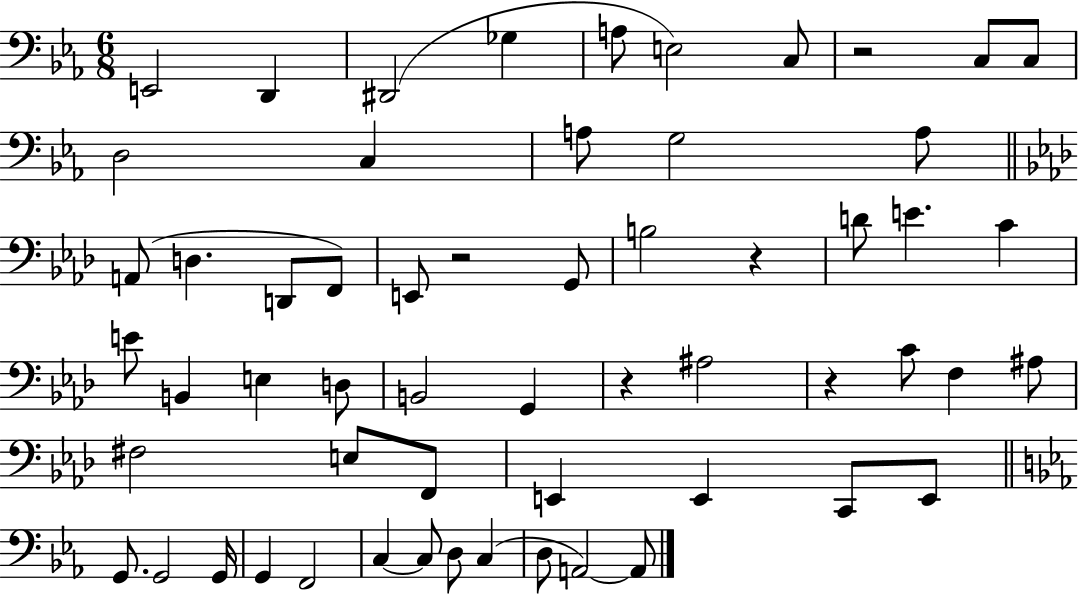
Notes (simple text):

E2/h D2/q D#2/h Gb3/q A3/e E3/h C3/e R/h C3/e C3/e D3/h C3/q A3/e G3/h A3/e A2/e D3/q. D2/e F2/e E2/e R/h G2/e B3/h R/q D4/e E4/q. C4/q E4/e B2/q E3/q D3/e B2/h G2/q R/q A#3/h R/q C4/e F3/q A#3/e F#3/h E3/e F2/e E2/q E2/q C2/e E2/e G2/e. G2/h G2/s G2/q F2/h C3/q C3/e D3/e C3/q D3/e A2/h A2/e